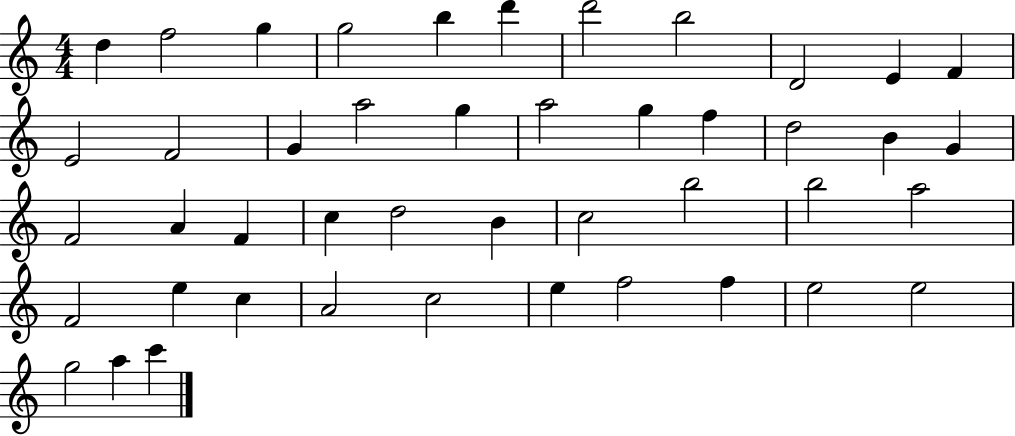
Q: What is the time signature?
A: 4/4